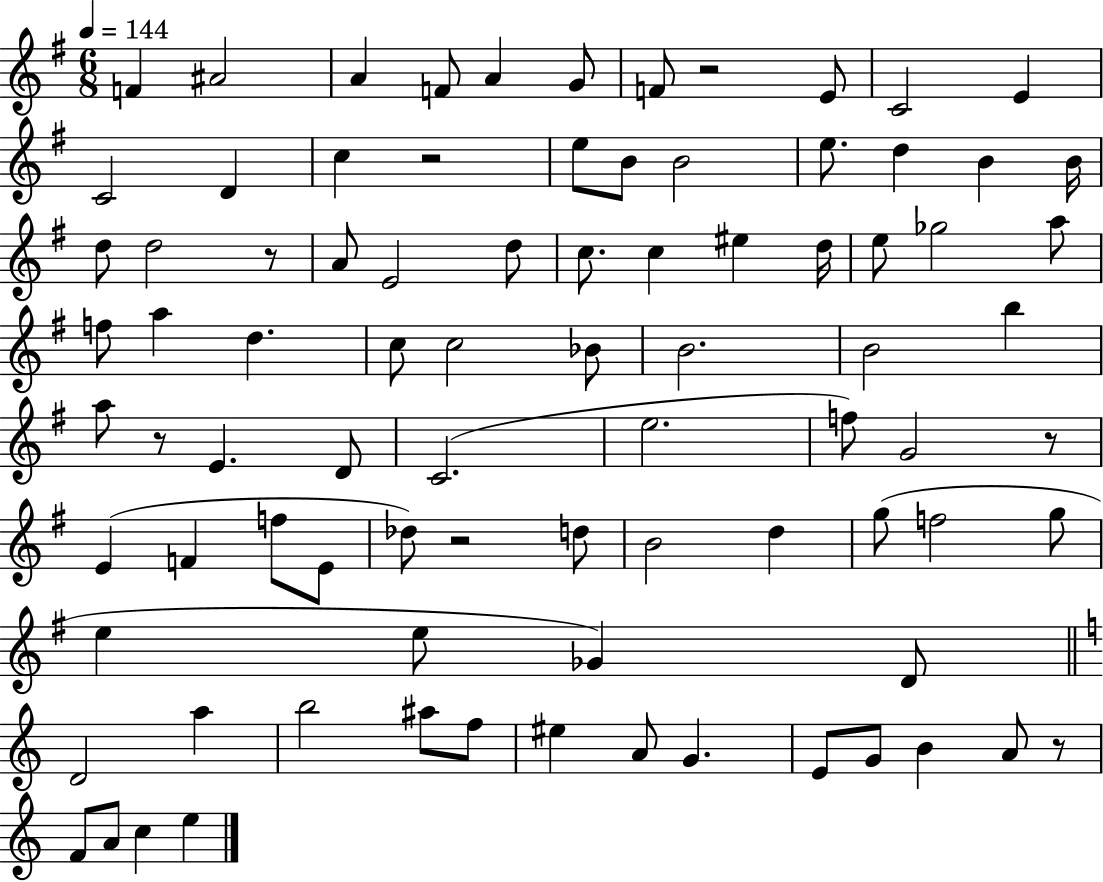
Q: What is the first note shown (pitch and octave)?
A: F4